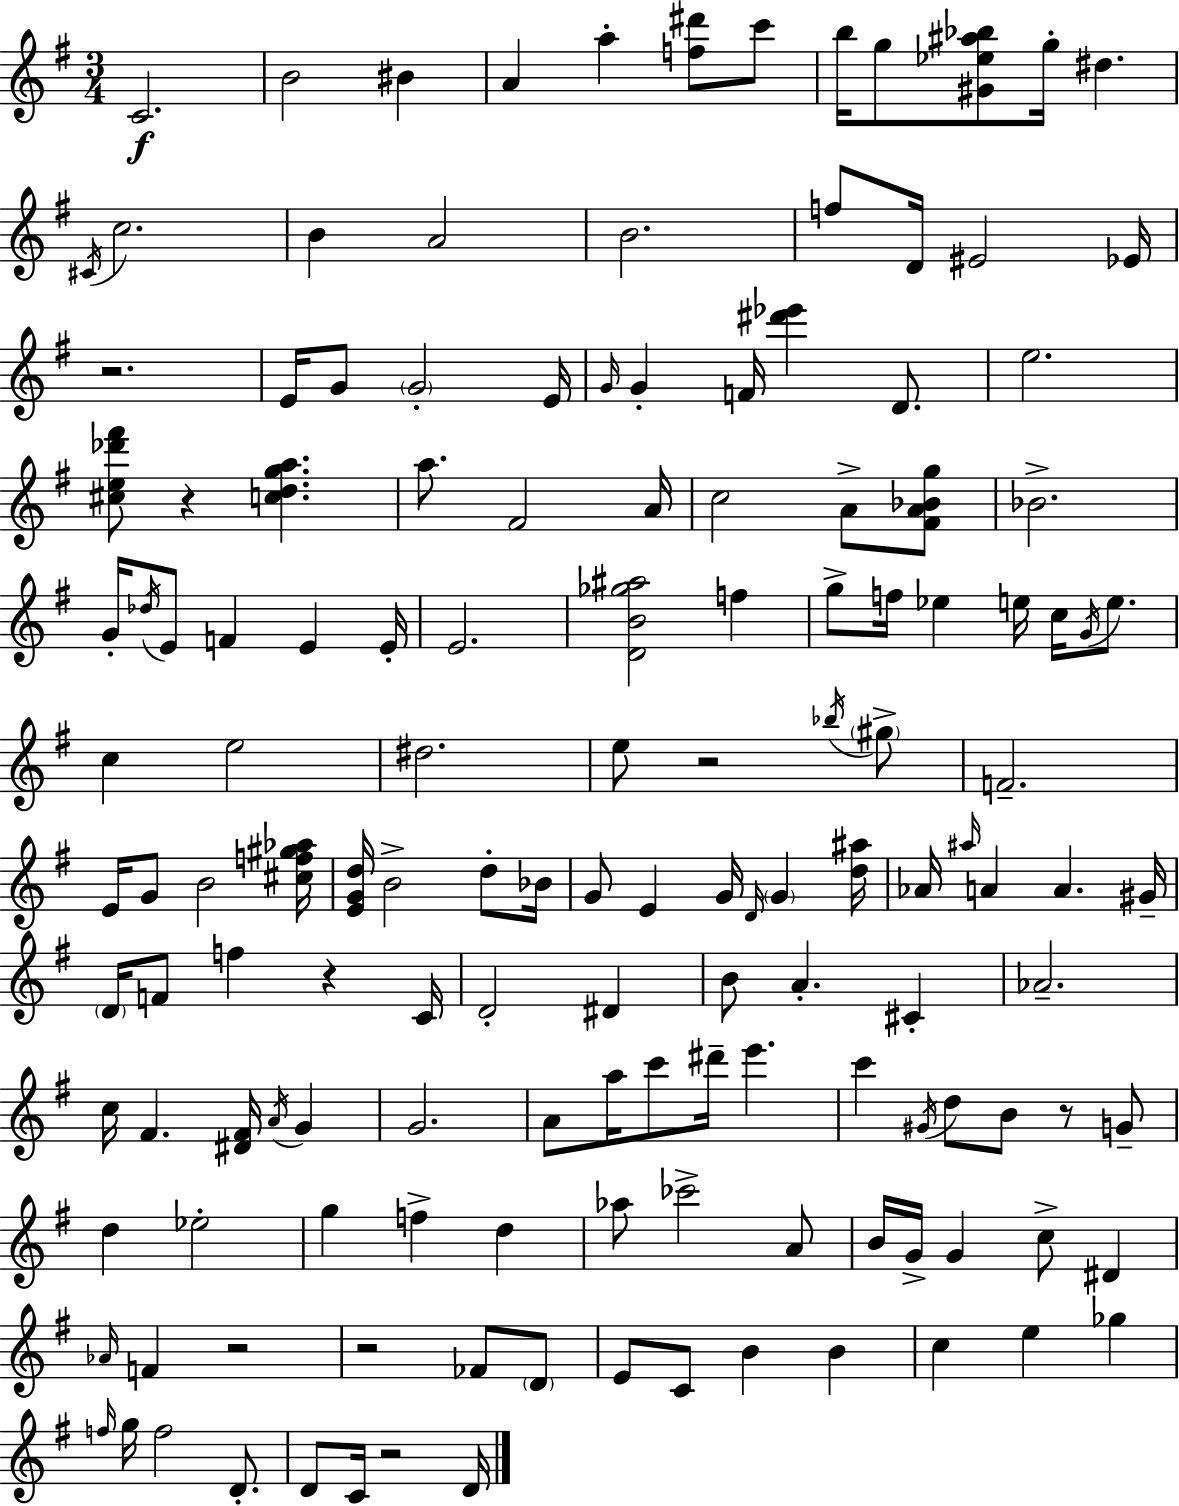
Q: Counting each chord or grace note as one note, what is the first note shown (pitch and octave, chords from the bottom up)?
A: C4